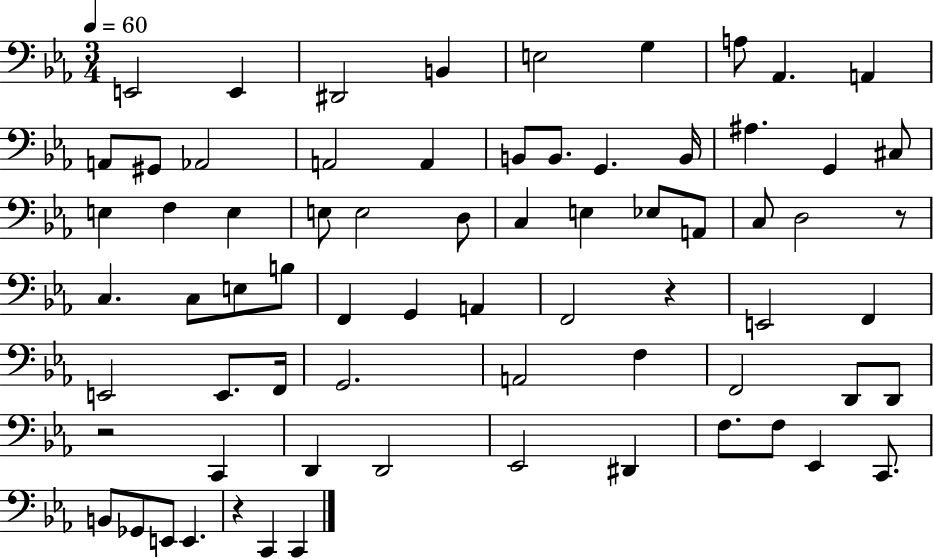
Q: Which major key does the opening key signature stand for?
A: Eb major